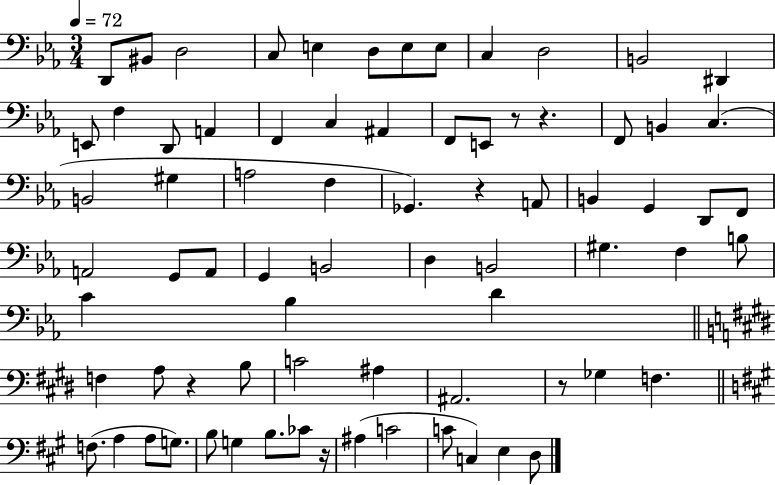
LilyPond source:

{
  \clef bass
  \numericTimeSignature
  \time 3/4
  \key ees \major
  \tempo 4 = 72
  d,8 bis,8 d2 | c8 e4 d8 e8 e8 | c4 d2 | b,2 dis,4 | \break e,8 f4 d,8 a,4 | f,4 c4 ais,4 | f,8 e,8 r8 r4. | f,8 b,4 c4.( | \break b,2 gis4 | a2 f4 | ges,4.) r4 a,8 | b,4 g,4 d,8 f,8 | \break a,2 g,8 a,8 | g,4 b,2 | d4 b,2 | gis4. f4 b8 | \break c'4 bes4 d'4 | \bar "||" \break \key e \major f4 a8 r4 b8 | c'2 ais4 | ais,2. | r8 ges4 f4. | \break \bar "||" \break \key a \major f8.( a4 a8 g8.) | b8 g4 b8. ces'8 r16 | ais4( c'2 | c'8 c4) e4 d8 | \break \bar "|."
}